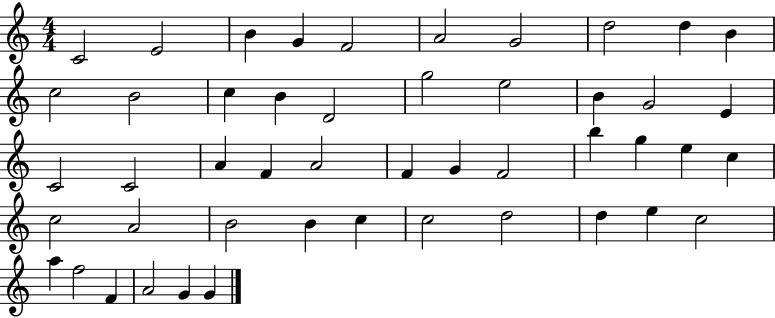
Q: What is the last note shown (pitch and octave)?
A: G4